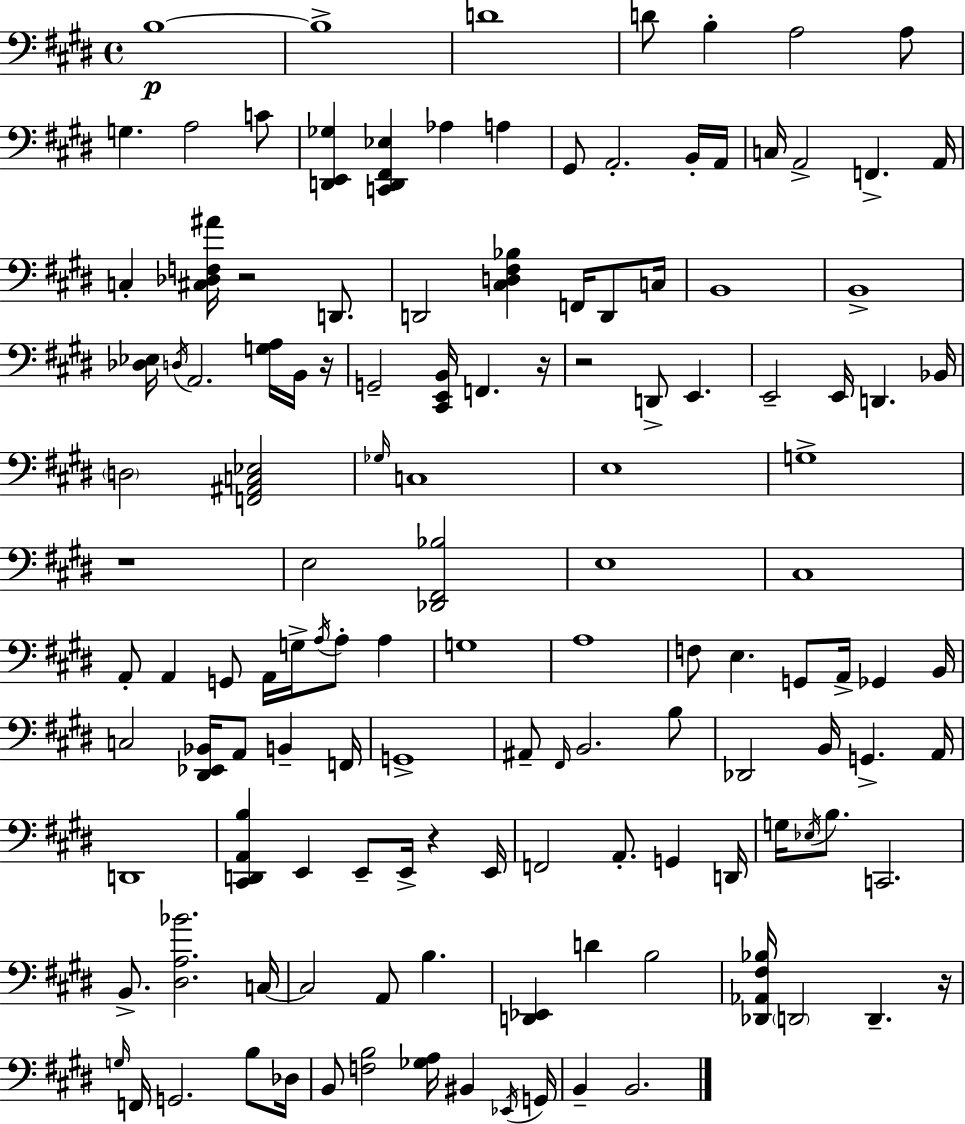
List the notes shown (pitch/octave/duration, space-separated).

B3/w B3/w D4/w D4/e B3/q A3/h A3/e G3/q. A3/h C4/e [D2,E2,Gb3]/q [C2,D2,F#2,Eb3]/q Ab3/q A3/q G#2/e A2/h. B2/s A2/s C3/s A2/h F2/q. A2/s C3/q [C#3,Db3,F3,A#4]/s R/h D2/e. D2/h [C#3,D3,F#3,Bb3]/q F2/s D2/e C3/s B2/w B2/w [Db3,Eb3]/s {D3/s} A2/h. [G3,A3]/s B2/s R/s G2/h [C#2,E2,B2]/s F2/q. R/s R/h D2/e E2/q. E2/h E2/s D2/q. Bb2/s D3/h [F2,A#2,C3,Eb3]/h {Gb3/s} C3/w E3/w G3/w R/w E3/h [Db2,F#2,Bb3]/h E3/w C#3/w A2/e A2/q G2/e A2/s G3/s {A3/s} A3/e A3/q G3/w A3/w F3/e E3/q. G2/e A2/s Gb2/q B2/s C3/h [D#2,Eb2,Bb2]/s A2/e B2/q F2/s G2/w A#2/e {F#2/s} B2/h. B3/e Db2/h B2/s G2/q. A2/s D2/w [C#2,D2,A2,B3]/q E2/q E2/e E2/s R/q E2/s F2/h A2/e. G2/q D2/s G3/s {Eb3/s} B3/e. C2/h. B2/e. [D#3,A3,Bb4]/h. C3/s C3/h A2/e B3/q. [D2,Eb2]/q D4/q B3/h [Db2,Ab2,F#3,Bb3]/s D2/h D2/q. R/s {G3/s} F2/s G2/h. B3/e Db3/s B2/e [F3,B3]/h [Gb3,A3]/s B#2/q {Eb2/s} G2/s B2/q B2/h.